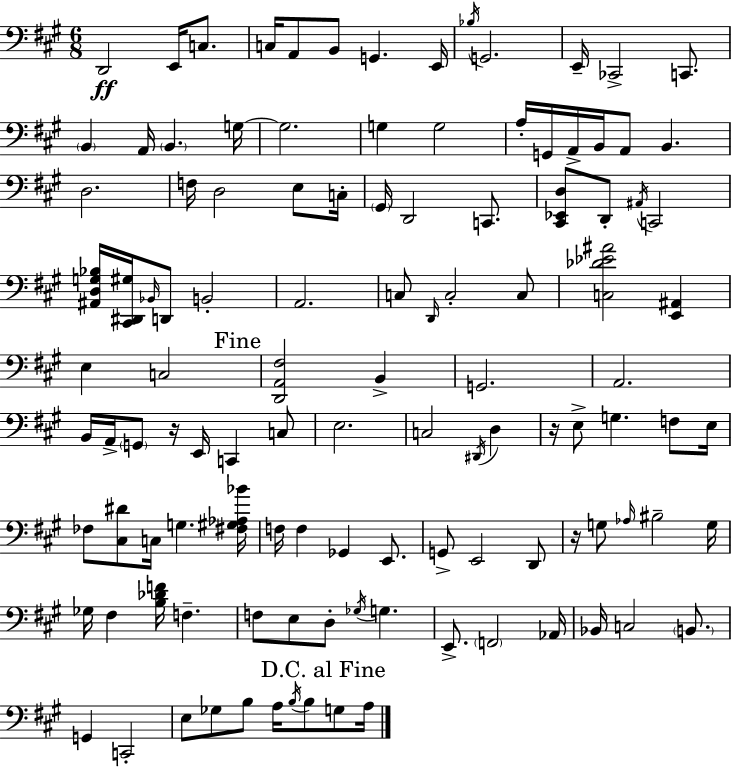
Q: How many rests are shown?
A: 3